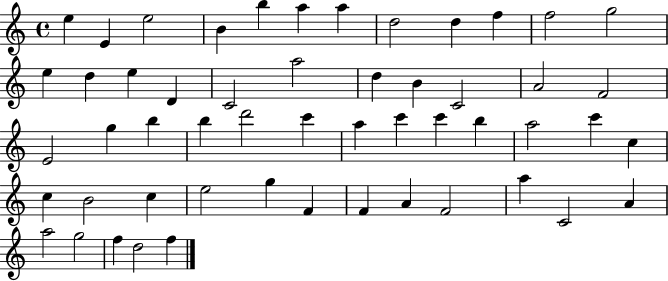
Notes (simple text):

E5/q E4/q E5/h B4/q B5/q A5/q A5/q D5/h D5/q F5/q F5/h G5/h E5/q D5/q E5/q D4/q C4/h A5/h D5/q B4/q C4/h A4/h F4/h E4/h G5/q B5/q B5/q D6/h C6/q A5/q C6/q C6/q B5/q A5/h C6/q C5/q C5/q B4/h C5/q E5/h G5/q F4/q F4/q A4/q F4/h A5/q C4/h A4/q A5/h G5/h F5/q D5/h F5/q